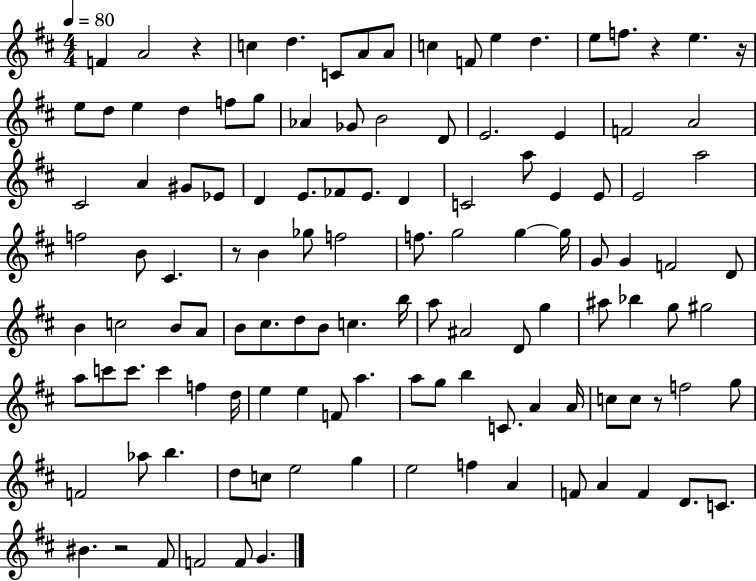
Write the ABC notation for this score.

X:1
T:
M:4/4
L:1/8
Q:1/4=80
K:D
=F2 A4 z2 | =c2 d3 =C A A | =c2 =F e2 d3 | e =f3/2 z2 e3 z/2 |
e d e2 d2 =f g | _A2 _G B4 D | E6 E2 | =F4 A4 |
C4 A2 ^G _E | D2 E3/2 _F E3/2 D2 | =C4 a E2 E | E4 a4 |
=f4 B C3 | z B2 _g =f4 | =f3/2 g4 g2- g/2 | G G2 =F4 D |
B2 =c4 B A | B c3/2 d B =c3 b/2 | a ^A4 D g2 | ^a _b2 g ^g4 |
a =c' =c'3/2 =c'2 =f2 d/2 | e2 e2 =F a3 | a g b2 =C3/2 A2 A/2 | =c =c z =f4 g |
=F4 _a b3 | d =c e4 g2 | e4 =f2 A2 | =F A2 =F2 D3/2 =C3/2 |
^B3 z4 F | =F4 =F G3 |]